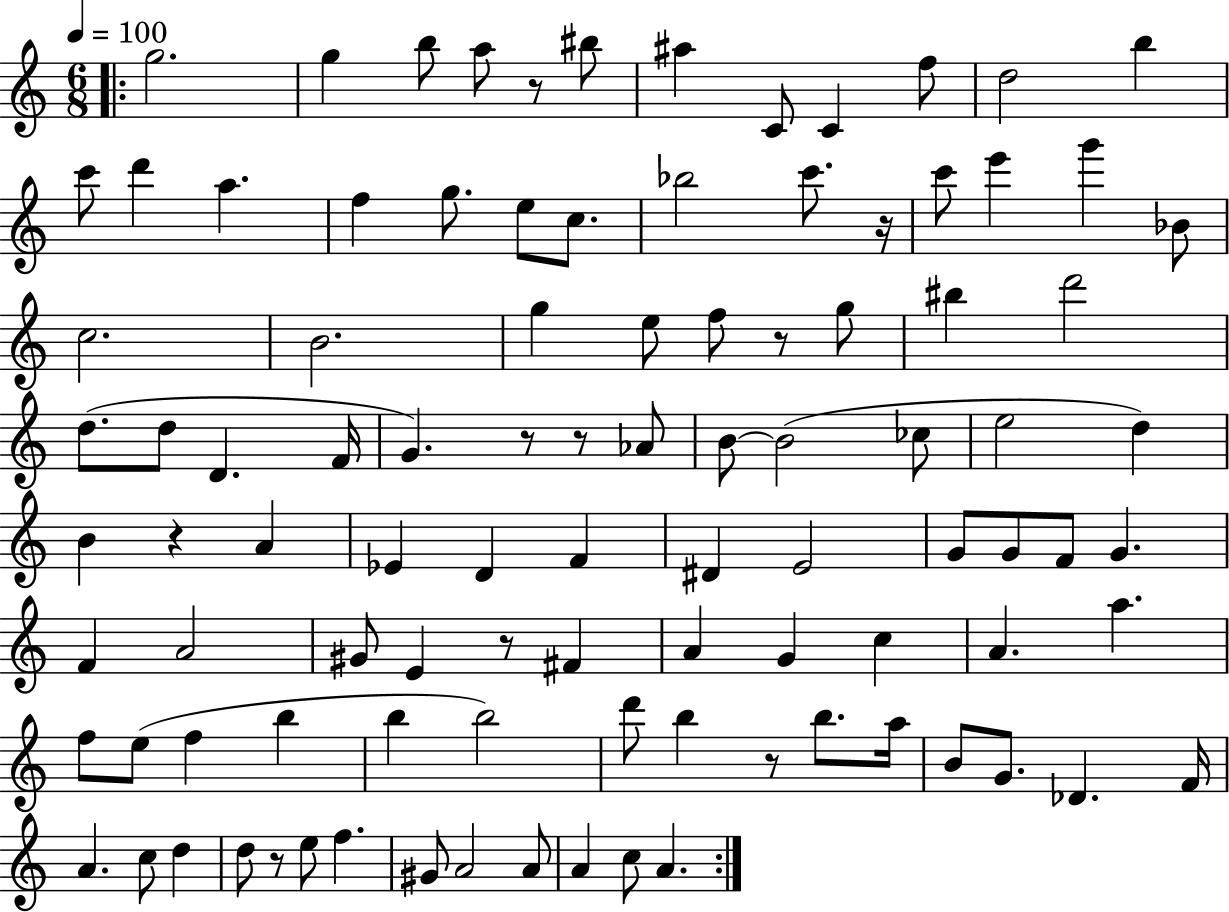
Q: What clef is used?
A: treble